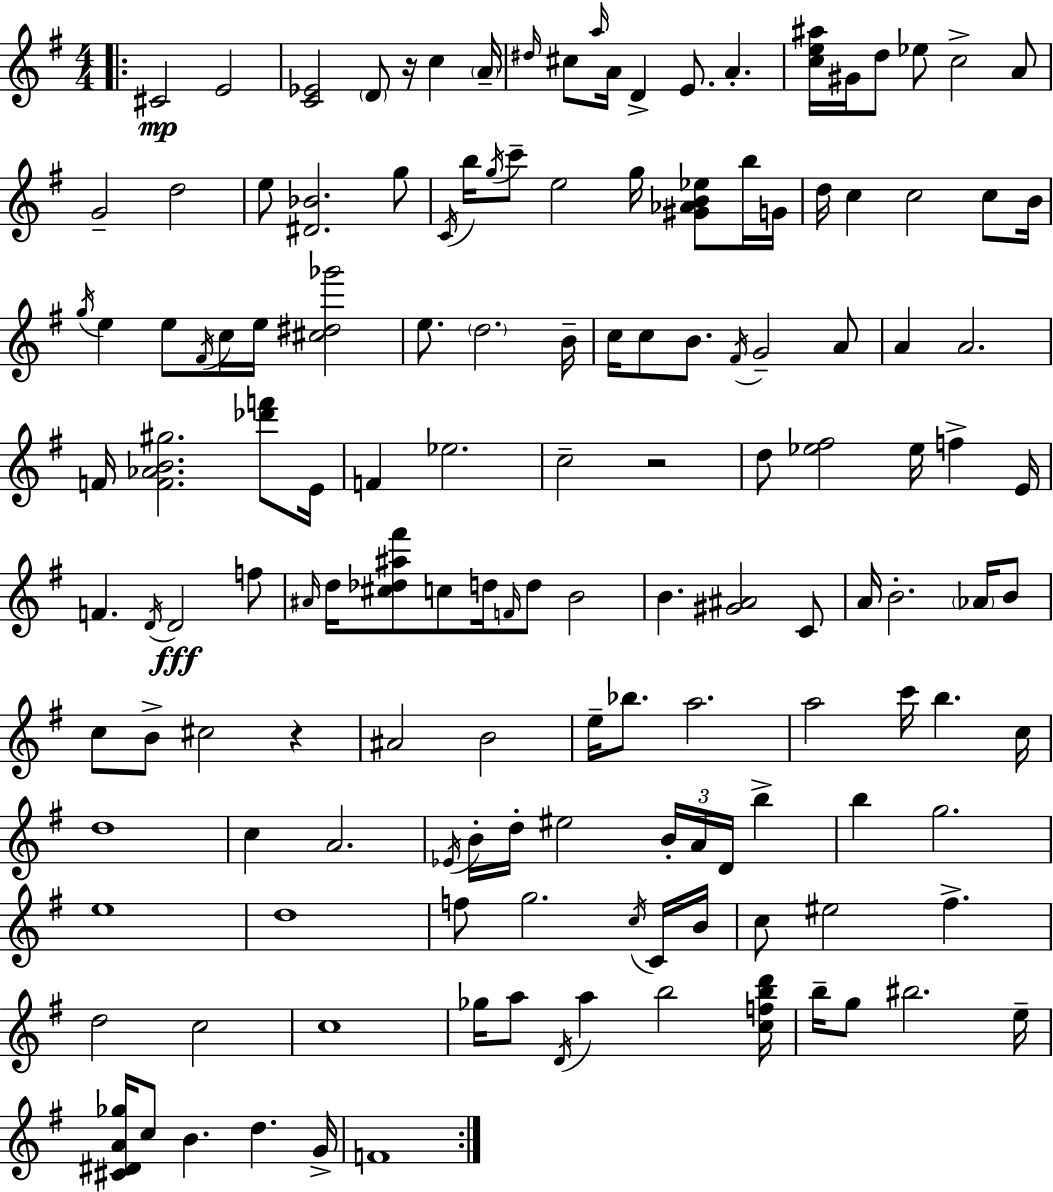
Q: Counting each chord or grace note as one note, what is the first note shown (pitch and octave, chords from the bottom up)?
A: C#4